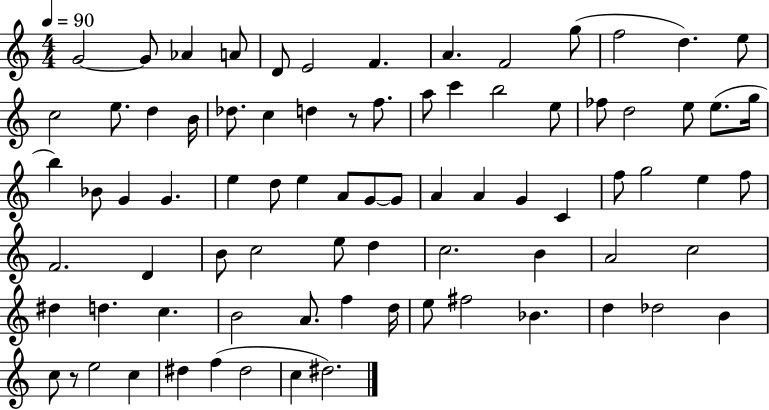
{
  \clef treble
  \numericTimeSignature
  \time 4/4
  \key c \major
  \tempo 4 = 90
  g'2~ g'8 aes'4 a'8 | d'8 e'2 f'4. | a'4. f'2 g''8( | f''2 d''4.) e''8 | \break c''2 e''8. d''4 b'16 | des''8. c''4 d''4 r8 f''8. | a''8 c'''4 b''2 e''8 | fes''8 d''2 e''8 e''8.( g''16 | \break b''4) bes'8 g'4 g'4. | e''4 d''8 e''4 a'8 g'8~ g'8 | a'4 a'4 g'4 c'4 | f''8 g''2 e''4 f''8 | \break f'2. d'4 | b'8 c''2 e''8 d''4 | c''2. b'4 | a'2 c''2 | \break dis''4 d''4. c''4. | b'2 a'8. f''4 d''16 | e''8 fis''2 bes'4. | d''4 des''2 b'4 | \break c''8 r8 e''2 c''4 | dis''4 f''4( dis''2 | c''4 dis''2.) | \bar "|."
}